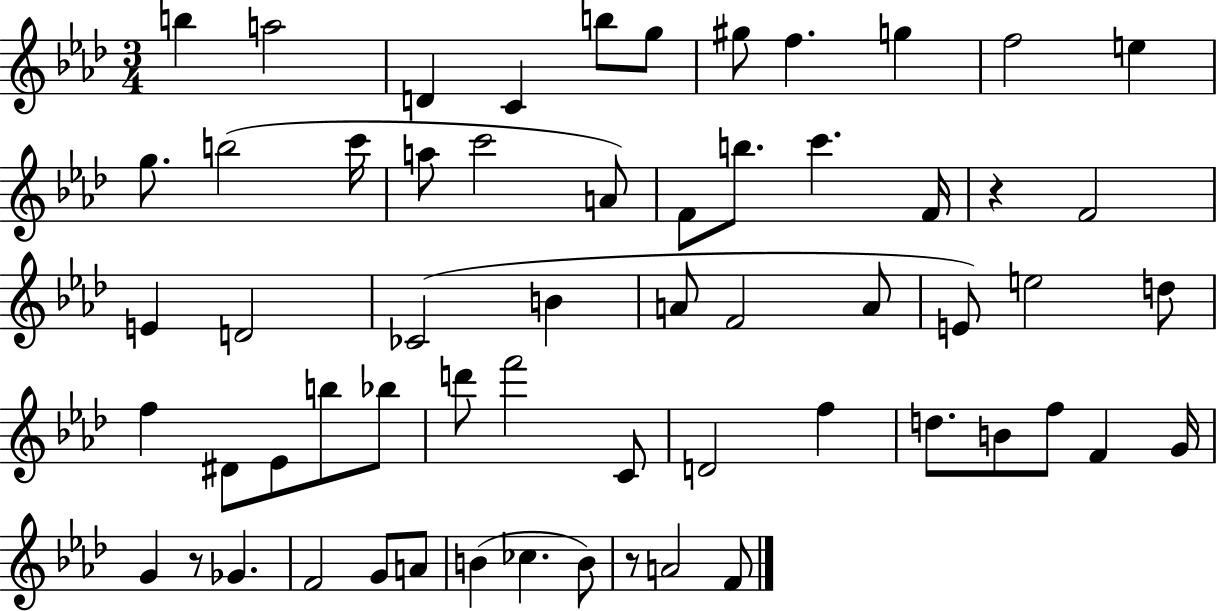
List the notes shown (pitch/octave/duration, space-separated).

B5/q A5/h D4/q C4/q B5/e G5/e G#5/e F5/q. G5/q F5/h E5/q G5/e. B5/h C6/s A5/e C6/h A4/e F4/e B5/e. C6/q. F4/s R/q F4/h E4/q D4/h Cb4/h B4/q A4/e F4/h A4/e E4/e E5/h D5/e F5/q D#4/e Eb4/e B5/e Bb5/e D6/e F6/h C4/e D4/h F5/q D5/e. B4/e F5/e F4/q G4/s G4/q R/e Gb4/q. F4/h G4/e A4/e B4/q Cb5/q. B4/e R/e A4/h F4/e